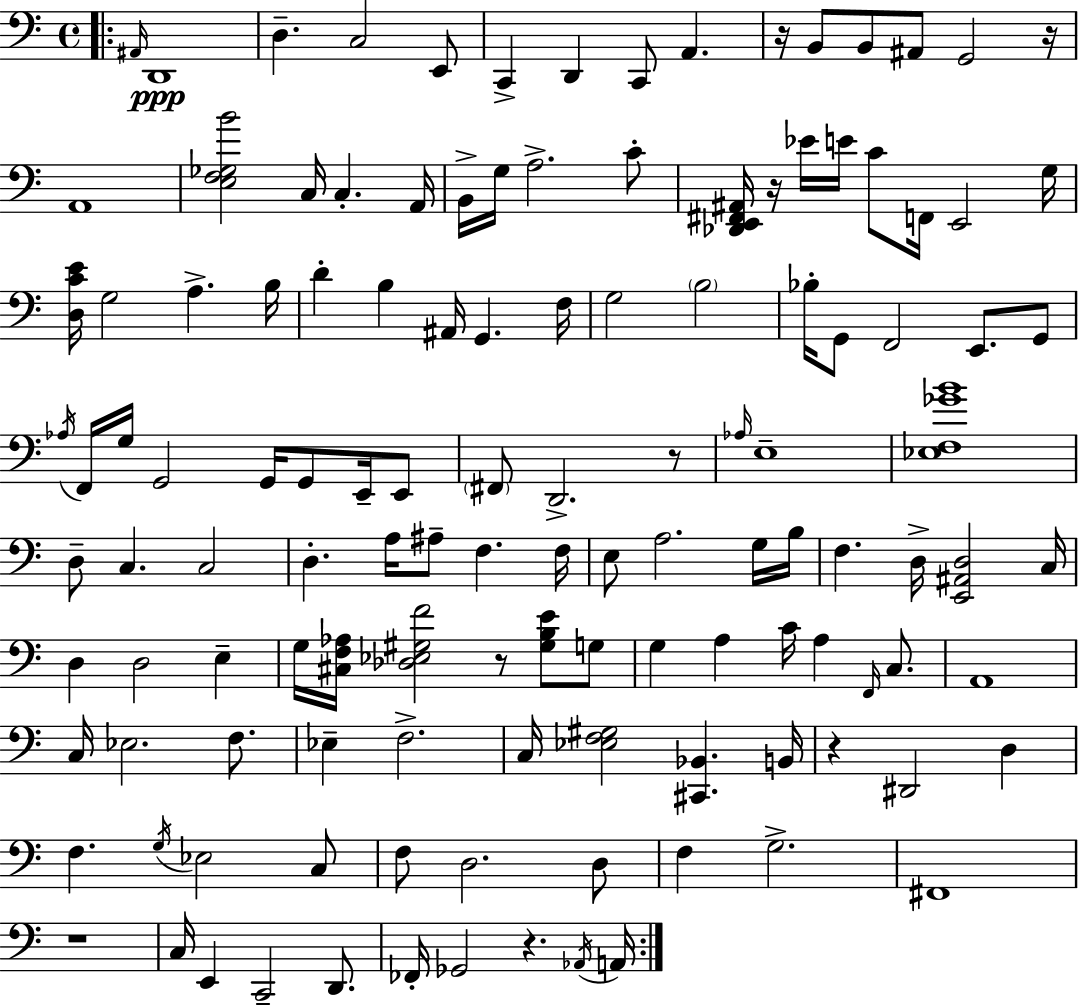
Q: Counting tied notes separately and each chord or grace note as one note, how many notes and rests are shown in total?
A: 126